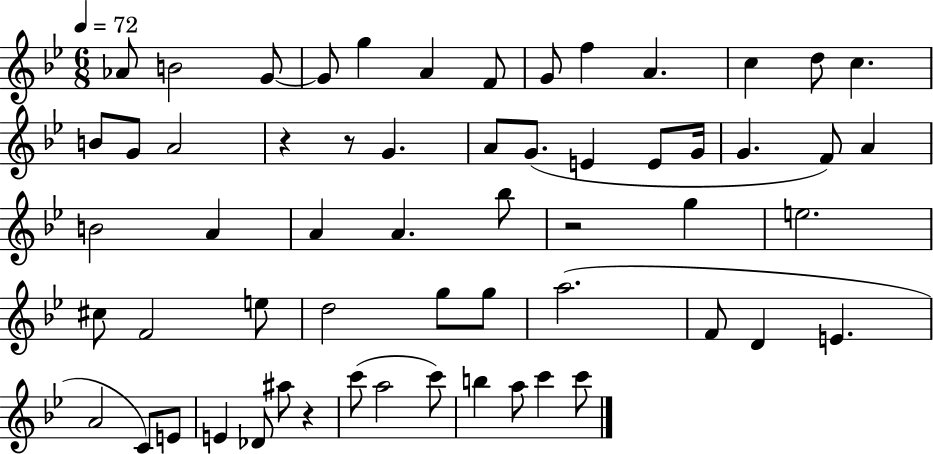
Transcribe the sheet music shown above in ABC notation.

X:1
T:
M:6/8
L:1/8
Q:1/4=72
K:Bb
_A =B4 G- | G g2 A2 F | G f2 A3 | c2 d c3 |
=B G A4 | z2 z G3 | A (G3/2 =E2 =E G/2 | G3 F) A2 |
=B4 A2 | A2 A3 b | z4 g2 | =e6 |
^c F4 =e | d4 g g | (a6 | F D2 =E3 |
A4 C) =E | =E2 _D ^a z2 | (c' a4 c') | =b2 a c'2 c' |]